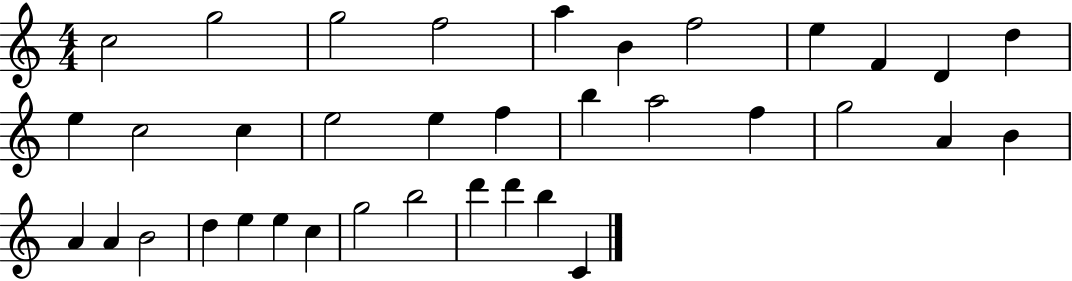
C5/h G5/h G5/h F5/h A5/q B4/q F5/h E5/q F4/q D4/q D5/q E5/q C5/h C5/q E5/h E5/q F5/q B5/q A5/h F5/q G5/h A4/q B4/q A4/q A4/q B4/h D5/q E5/q E5/q C5/q G5/h B5/h D6/q D6/q B5/q C4/q